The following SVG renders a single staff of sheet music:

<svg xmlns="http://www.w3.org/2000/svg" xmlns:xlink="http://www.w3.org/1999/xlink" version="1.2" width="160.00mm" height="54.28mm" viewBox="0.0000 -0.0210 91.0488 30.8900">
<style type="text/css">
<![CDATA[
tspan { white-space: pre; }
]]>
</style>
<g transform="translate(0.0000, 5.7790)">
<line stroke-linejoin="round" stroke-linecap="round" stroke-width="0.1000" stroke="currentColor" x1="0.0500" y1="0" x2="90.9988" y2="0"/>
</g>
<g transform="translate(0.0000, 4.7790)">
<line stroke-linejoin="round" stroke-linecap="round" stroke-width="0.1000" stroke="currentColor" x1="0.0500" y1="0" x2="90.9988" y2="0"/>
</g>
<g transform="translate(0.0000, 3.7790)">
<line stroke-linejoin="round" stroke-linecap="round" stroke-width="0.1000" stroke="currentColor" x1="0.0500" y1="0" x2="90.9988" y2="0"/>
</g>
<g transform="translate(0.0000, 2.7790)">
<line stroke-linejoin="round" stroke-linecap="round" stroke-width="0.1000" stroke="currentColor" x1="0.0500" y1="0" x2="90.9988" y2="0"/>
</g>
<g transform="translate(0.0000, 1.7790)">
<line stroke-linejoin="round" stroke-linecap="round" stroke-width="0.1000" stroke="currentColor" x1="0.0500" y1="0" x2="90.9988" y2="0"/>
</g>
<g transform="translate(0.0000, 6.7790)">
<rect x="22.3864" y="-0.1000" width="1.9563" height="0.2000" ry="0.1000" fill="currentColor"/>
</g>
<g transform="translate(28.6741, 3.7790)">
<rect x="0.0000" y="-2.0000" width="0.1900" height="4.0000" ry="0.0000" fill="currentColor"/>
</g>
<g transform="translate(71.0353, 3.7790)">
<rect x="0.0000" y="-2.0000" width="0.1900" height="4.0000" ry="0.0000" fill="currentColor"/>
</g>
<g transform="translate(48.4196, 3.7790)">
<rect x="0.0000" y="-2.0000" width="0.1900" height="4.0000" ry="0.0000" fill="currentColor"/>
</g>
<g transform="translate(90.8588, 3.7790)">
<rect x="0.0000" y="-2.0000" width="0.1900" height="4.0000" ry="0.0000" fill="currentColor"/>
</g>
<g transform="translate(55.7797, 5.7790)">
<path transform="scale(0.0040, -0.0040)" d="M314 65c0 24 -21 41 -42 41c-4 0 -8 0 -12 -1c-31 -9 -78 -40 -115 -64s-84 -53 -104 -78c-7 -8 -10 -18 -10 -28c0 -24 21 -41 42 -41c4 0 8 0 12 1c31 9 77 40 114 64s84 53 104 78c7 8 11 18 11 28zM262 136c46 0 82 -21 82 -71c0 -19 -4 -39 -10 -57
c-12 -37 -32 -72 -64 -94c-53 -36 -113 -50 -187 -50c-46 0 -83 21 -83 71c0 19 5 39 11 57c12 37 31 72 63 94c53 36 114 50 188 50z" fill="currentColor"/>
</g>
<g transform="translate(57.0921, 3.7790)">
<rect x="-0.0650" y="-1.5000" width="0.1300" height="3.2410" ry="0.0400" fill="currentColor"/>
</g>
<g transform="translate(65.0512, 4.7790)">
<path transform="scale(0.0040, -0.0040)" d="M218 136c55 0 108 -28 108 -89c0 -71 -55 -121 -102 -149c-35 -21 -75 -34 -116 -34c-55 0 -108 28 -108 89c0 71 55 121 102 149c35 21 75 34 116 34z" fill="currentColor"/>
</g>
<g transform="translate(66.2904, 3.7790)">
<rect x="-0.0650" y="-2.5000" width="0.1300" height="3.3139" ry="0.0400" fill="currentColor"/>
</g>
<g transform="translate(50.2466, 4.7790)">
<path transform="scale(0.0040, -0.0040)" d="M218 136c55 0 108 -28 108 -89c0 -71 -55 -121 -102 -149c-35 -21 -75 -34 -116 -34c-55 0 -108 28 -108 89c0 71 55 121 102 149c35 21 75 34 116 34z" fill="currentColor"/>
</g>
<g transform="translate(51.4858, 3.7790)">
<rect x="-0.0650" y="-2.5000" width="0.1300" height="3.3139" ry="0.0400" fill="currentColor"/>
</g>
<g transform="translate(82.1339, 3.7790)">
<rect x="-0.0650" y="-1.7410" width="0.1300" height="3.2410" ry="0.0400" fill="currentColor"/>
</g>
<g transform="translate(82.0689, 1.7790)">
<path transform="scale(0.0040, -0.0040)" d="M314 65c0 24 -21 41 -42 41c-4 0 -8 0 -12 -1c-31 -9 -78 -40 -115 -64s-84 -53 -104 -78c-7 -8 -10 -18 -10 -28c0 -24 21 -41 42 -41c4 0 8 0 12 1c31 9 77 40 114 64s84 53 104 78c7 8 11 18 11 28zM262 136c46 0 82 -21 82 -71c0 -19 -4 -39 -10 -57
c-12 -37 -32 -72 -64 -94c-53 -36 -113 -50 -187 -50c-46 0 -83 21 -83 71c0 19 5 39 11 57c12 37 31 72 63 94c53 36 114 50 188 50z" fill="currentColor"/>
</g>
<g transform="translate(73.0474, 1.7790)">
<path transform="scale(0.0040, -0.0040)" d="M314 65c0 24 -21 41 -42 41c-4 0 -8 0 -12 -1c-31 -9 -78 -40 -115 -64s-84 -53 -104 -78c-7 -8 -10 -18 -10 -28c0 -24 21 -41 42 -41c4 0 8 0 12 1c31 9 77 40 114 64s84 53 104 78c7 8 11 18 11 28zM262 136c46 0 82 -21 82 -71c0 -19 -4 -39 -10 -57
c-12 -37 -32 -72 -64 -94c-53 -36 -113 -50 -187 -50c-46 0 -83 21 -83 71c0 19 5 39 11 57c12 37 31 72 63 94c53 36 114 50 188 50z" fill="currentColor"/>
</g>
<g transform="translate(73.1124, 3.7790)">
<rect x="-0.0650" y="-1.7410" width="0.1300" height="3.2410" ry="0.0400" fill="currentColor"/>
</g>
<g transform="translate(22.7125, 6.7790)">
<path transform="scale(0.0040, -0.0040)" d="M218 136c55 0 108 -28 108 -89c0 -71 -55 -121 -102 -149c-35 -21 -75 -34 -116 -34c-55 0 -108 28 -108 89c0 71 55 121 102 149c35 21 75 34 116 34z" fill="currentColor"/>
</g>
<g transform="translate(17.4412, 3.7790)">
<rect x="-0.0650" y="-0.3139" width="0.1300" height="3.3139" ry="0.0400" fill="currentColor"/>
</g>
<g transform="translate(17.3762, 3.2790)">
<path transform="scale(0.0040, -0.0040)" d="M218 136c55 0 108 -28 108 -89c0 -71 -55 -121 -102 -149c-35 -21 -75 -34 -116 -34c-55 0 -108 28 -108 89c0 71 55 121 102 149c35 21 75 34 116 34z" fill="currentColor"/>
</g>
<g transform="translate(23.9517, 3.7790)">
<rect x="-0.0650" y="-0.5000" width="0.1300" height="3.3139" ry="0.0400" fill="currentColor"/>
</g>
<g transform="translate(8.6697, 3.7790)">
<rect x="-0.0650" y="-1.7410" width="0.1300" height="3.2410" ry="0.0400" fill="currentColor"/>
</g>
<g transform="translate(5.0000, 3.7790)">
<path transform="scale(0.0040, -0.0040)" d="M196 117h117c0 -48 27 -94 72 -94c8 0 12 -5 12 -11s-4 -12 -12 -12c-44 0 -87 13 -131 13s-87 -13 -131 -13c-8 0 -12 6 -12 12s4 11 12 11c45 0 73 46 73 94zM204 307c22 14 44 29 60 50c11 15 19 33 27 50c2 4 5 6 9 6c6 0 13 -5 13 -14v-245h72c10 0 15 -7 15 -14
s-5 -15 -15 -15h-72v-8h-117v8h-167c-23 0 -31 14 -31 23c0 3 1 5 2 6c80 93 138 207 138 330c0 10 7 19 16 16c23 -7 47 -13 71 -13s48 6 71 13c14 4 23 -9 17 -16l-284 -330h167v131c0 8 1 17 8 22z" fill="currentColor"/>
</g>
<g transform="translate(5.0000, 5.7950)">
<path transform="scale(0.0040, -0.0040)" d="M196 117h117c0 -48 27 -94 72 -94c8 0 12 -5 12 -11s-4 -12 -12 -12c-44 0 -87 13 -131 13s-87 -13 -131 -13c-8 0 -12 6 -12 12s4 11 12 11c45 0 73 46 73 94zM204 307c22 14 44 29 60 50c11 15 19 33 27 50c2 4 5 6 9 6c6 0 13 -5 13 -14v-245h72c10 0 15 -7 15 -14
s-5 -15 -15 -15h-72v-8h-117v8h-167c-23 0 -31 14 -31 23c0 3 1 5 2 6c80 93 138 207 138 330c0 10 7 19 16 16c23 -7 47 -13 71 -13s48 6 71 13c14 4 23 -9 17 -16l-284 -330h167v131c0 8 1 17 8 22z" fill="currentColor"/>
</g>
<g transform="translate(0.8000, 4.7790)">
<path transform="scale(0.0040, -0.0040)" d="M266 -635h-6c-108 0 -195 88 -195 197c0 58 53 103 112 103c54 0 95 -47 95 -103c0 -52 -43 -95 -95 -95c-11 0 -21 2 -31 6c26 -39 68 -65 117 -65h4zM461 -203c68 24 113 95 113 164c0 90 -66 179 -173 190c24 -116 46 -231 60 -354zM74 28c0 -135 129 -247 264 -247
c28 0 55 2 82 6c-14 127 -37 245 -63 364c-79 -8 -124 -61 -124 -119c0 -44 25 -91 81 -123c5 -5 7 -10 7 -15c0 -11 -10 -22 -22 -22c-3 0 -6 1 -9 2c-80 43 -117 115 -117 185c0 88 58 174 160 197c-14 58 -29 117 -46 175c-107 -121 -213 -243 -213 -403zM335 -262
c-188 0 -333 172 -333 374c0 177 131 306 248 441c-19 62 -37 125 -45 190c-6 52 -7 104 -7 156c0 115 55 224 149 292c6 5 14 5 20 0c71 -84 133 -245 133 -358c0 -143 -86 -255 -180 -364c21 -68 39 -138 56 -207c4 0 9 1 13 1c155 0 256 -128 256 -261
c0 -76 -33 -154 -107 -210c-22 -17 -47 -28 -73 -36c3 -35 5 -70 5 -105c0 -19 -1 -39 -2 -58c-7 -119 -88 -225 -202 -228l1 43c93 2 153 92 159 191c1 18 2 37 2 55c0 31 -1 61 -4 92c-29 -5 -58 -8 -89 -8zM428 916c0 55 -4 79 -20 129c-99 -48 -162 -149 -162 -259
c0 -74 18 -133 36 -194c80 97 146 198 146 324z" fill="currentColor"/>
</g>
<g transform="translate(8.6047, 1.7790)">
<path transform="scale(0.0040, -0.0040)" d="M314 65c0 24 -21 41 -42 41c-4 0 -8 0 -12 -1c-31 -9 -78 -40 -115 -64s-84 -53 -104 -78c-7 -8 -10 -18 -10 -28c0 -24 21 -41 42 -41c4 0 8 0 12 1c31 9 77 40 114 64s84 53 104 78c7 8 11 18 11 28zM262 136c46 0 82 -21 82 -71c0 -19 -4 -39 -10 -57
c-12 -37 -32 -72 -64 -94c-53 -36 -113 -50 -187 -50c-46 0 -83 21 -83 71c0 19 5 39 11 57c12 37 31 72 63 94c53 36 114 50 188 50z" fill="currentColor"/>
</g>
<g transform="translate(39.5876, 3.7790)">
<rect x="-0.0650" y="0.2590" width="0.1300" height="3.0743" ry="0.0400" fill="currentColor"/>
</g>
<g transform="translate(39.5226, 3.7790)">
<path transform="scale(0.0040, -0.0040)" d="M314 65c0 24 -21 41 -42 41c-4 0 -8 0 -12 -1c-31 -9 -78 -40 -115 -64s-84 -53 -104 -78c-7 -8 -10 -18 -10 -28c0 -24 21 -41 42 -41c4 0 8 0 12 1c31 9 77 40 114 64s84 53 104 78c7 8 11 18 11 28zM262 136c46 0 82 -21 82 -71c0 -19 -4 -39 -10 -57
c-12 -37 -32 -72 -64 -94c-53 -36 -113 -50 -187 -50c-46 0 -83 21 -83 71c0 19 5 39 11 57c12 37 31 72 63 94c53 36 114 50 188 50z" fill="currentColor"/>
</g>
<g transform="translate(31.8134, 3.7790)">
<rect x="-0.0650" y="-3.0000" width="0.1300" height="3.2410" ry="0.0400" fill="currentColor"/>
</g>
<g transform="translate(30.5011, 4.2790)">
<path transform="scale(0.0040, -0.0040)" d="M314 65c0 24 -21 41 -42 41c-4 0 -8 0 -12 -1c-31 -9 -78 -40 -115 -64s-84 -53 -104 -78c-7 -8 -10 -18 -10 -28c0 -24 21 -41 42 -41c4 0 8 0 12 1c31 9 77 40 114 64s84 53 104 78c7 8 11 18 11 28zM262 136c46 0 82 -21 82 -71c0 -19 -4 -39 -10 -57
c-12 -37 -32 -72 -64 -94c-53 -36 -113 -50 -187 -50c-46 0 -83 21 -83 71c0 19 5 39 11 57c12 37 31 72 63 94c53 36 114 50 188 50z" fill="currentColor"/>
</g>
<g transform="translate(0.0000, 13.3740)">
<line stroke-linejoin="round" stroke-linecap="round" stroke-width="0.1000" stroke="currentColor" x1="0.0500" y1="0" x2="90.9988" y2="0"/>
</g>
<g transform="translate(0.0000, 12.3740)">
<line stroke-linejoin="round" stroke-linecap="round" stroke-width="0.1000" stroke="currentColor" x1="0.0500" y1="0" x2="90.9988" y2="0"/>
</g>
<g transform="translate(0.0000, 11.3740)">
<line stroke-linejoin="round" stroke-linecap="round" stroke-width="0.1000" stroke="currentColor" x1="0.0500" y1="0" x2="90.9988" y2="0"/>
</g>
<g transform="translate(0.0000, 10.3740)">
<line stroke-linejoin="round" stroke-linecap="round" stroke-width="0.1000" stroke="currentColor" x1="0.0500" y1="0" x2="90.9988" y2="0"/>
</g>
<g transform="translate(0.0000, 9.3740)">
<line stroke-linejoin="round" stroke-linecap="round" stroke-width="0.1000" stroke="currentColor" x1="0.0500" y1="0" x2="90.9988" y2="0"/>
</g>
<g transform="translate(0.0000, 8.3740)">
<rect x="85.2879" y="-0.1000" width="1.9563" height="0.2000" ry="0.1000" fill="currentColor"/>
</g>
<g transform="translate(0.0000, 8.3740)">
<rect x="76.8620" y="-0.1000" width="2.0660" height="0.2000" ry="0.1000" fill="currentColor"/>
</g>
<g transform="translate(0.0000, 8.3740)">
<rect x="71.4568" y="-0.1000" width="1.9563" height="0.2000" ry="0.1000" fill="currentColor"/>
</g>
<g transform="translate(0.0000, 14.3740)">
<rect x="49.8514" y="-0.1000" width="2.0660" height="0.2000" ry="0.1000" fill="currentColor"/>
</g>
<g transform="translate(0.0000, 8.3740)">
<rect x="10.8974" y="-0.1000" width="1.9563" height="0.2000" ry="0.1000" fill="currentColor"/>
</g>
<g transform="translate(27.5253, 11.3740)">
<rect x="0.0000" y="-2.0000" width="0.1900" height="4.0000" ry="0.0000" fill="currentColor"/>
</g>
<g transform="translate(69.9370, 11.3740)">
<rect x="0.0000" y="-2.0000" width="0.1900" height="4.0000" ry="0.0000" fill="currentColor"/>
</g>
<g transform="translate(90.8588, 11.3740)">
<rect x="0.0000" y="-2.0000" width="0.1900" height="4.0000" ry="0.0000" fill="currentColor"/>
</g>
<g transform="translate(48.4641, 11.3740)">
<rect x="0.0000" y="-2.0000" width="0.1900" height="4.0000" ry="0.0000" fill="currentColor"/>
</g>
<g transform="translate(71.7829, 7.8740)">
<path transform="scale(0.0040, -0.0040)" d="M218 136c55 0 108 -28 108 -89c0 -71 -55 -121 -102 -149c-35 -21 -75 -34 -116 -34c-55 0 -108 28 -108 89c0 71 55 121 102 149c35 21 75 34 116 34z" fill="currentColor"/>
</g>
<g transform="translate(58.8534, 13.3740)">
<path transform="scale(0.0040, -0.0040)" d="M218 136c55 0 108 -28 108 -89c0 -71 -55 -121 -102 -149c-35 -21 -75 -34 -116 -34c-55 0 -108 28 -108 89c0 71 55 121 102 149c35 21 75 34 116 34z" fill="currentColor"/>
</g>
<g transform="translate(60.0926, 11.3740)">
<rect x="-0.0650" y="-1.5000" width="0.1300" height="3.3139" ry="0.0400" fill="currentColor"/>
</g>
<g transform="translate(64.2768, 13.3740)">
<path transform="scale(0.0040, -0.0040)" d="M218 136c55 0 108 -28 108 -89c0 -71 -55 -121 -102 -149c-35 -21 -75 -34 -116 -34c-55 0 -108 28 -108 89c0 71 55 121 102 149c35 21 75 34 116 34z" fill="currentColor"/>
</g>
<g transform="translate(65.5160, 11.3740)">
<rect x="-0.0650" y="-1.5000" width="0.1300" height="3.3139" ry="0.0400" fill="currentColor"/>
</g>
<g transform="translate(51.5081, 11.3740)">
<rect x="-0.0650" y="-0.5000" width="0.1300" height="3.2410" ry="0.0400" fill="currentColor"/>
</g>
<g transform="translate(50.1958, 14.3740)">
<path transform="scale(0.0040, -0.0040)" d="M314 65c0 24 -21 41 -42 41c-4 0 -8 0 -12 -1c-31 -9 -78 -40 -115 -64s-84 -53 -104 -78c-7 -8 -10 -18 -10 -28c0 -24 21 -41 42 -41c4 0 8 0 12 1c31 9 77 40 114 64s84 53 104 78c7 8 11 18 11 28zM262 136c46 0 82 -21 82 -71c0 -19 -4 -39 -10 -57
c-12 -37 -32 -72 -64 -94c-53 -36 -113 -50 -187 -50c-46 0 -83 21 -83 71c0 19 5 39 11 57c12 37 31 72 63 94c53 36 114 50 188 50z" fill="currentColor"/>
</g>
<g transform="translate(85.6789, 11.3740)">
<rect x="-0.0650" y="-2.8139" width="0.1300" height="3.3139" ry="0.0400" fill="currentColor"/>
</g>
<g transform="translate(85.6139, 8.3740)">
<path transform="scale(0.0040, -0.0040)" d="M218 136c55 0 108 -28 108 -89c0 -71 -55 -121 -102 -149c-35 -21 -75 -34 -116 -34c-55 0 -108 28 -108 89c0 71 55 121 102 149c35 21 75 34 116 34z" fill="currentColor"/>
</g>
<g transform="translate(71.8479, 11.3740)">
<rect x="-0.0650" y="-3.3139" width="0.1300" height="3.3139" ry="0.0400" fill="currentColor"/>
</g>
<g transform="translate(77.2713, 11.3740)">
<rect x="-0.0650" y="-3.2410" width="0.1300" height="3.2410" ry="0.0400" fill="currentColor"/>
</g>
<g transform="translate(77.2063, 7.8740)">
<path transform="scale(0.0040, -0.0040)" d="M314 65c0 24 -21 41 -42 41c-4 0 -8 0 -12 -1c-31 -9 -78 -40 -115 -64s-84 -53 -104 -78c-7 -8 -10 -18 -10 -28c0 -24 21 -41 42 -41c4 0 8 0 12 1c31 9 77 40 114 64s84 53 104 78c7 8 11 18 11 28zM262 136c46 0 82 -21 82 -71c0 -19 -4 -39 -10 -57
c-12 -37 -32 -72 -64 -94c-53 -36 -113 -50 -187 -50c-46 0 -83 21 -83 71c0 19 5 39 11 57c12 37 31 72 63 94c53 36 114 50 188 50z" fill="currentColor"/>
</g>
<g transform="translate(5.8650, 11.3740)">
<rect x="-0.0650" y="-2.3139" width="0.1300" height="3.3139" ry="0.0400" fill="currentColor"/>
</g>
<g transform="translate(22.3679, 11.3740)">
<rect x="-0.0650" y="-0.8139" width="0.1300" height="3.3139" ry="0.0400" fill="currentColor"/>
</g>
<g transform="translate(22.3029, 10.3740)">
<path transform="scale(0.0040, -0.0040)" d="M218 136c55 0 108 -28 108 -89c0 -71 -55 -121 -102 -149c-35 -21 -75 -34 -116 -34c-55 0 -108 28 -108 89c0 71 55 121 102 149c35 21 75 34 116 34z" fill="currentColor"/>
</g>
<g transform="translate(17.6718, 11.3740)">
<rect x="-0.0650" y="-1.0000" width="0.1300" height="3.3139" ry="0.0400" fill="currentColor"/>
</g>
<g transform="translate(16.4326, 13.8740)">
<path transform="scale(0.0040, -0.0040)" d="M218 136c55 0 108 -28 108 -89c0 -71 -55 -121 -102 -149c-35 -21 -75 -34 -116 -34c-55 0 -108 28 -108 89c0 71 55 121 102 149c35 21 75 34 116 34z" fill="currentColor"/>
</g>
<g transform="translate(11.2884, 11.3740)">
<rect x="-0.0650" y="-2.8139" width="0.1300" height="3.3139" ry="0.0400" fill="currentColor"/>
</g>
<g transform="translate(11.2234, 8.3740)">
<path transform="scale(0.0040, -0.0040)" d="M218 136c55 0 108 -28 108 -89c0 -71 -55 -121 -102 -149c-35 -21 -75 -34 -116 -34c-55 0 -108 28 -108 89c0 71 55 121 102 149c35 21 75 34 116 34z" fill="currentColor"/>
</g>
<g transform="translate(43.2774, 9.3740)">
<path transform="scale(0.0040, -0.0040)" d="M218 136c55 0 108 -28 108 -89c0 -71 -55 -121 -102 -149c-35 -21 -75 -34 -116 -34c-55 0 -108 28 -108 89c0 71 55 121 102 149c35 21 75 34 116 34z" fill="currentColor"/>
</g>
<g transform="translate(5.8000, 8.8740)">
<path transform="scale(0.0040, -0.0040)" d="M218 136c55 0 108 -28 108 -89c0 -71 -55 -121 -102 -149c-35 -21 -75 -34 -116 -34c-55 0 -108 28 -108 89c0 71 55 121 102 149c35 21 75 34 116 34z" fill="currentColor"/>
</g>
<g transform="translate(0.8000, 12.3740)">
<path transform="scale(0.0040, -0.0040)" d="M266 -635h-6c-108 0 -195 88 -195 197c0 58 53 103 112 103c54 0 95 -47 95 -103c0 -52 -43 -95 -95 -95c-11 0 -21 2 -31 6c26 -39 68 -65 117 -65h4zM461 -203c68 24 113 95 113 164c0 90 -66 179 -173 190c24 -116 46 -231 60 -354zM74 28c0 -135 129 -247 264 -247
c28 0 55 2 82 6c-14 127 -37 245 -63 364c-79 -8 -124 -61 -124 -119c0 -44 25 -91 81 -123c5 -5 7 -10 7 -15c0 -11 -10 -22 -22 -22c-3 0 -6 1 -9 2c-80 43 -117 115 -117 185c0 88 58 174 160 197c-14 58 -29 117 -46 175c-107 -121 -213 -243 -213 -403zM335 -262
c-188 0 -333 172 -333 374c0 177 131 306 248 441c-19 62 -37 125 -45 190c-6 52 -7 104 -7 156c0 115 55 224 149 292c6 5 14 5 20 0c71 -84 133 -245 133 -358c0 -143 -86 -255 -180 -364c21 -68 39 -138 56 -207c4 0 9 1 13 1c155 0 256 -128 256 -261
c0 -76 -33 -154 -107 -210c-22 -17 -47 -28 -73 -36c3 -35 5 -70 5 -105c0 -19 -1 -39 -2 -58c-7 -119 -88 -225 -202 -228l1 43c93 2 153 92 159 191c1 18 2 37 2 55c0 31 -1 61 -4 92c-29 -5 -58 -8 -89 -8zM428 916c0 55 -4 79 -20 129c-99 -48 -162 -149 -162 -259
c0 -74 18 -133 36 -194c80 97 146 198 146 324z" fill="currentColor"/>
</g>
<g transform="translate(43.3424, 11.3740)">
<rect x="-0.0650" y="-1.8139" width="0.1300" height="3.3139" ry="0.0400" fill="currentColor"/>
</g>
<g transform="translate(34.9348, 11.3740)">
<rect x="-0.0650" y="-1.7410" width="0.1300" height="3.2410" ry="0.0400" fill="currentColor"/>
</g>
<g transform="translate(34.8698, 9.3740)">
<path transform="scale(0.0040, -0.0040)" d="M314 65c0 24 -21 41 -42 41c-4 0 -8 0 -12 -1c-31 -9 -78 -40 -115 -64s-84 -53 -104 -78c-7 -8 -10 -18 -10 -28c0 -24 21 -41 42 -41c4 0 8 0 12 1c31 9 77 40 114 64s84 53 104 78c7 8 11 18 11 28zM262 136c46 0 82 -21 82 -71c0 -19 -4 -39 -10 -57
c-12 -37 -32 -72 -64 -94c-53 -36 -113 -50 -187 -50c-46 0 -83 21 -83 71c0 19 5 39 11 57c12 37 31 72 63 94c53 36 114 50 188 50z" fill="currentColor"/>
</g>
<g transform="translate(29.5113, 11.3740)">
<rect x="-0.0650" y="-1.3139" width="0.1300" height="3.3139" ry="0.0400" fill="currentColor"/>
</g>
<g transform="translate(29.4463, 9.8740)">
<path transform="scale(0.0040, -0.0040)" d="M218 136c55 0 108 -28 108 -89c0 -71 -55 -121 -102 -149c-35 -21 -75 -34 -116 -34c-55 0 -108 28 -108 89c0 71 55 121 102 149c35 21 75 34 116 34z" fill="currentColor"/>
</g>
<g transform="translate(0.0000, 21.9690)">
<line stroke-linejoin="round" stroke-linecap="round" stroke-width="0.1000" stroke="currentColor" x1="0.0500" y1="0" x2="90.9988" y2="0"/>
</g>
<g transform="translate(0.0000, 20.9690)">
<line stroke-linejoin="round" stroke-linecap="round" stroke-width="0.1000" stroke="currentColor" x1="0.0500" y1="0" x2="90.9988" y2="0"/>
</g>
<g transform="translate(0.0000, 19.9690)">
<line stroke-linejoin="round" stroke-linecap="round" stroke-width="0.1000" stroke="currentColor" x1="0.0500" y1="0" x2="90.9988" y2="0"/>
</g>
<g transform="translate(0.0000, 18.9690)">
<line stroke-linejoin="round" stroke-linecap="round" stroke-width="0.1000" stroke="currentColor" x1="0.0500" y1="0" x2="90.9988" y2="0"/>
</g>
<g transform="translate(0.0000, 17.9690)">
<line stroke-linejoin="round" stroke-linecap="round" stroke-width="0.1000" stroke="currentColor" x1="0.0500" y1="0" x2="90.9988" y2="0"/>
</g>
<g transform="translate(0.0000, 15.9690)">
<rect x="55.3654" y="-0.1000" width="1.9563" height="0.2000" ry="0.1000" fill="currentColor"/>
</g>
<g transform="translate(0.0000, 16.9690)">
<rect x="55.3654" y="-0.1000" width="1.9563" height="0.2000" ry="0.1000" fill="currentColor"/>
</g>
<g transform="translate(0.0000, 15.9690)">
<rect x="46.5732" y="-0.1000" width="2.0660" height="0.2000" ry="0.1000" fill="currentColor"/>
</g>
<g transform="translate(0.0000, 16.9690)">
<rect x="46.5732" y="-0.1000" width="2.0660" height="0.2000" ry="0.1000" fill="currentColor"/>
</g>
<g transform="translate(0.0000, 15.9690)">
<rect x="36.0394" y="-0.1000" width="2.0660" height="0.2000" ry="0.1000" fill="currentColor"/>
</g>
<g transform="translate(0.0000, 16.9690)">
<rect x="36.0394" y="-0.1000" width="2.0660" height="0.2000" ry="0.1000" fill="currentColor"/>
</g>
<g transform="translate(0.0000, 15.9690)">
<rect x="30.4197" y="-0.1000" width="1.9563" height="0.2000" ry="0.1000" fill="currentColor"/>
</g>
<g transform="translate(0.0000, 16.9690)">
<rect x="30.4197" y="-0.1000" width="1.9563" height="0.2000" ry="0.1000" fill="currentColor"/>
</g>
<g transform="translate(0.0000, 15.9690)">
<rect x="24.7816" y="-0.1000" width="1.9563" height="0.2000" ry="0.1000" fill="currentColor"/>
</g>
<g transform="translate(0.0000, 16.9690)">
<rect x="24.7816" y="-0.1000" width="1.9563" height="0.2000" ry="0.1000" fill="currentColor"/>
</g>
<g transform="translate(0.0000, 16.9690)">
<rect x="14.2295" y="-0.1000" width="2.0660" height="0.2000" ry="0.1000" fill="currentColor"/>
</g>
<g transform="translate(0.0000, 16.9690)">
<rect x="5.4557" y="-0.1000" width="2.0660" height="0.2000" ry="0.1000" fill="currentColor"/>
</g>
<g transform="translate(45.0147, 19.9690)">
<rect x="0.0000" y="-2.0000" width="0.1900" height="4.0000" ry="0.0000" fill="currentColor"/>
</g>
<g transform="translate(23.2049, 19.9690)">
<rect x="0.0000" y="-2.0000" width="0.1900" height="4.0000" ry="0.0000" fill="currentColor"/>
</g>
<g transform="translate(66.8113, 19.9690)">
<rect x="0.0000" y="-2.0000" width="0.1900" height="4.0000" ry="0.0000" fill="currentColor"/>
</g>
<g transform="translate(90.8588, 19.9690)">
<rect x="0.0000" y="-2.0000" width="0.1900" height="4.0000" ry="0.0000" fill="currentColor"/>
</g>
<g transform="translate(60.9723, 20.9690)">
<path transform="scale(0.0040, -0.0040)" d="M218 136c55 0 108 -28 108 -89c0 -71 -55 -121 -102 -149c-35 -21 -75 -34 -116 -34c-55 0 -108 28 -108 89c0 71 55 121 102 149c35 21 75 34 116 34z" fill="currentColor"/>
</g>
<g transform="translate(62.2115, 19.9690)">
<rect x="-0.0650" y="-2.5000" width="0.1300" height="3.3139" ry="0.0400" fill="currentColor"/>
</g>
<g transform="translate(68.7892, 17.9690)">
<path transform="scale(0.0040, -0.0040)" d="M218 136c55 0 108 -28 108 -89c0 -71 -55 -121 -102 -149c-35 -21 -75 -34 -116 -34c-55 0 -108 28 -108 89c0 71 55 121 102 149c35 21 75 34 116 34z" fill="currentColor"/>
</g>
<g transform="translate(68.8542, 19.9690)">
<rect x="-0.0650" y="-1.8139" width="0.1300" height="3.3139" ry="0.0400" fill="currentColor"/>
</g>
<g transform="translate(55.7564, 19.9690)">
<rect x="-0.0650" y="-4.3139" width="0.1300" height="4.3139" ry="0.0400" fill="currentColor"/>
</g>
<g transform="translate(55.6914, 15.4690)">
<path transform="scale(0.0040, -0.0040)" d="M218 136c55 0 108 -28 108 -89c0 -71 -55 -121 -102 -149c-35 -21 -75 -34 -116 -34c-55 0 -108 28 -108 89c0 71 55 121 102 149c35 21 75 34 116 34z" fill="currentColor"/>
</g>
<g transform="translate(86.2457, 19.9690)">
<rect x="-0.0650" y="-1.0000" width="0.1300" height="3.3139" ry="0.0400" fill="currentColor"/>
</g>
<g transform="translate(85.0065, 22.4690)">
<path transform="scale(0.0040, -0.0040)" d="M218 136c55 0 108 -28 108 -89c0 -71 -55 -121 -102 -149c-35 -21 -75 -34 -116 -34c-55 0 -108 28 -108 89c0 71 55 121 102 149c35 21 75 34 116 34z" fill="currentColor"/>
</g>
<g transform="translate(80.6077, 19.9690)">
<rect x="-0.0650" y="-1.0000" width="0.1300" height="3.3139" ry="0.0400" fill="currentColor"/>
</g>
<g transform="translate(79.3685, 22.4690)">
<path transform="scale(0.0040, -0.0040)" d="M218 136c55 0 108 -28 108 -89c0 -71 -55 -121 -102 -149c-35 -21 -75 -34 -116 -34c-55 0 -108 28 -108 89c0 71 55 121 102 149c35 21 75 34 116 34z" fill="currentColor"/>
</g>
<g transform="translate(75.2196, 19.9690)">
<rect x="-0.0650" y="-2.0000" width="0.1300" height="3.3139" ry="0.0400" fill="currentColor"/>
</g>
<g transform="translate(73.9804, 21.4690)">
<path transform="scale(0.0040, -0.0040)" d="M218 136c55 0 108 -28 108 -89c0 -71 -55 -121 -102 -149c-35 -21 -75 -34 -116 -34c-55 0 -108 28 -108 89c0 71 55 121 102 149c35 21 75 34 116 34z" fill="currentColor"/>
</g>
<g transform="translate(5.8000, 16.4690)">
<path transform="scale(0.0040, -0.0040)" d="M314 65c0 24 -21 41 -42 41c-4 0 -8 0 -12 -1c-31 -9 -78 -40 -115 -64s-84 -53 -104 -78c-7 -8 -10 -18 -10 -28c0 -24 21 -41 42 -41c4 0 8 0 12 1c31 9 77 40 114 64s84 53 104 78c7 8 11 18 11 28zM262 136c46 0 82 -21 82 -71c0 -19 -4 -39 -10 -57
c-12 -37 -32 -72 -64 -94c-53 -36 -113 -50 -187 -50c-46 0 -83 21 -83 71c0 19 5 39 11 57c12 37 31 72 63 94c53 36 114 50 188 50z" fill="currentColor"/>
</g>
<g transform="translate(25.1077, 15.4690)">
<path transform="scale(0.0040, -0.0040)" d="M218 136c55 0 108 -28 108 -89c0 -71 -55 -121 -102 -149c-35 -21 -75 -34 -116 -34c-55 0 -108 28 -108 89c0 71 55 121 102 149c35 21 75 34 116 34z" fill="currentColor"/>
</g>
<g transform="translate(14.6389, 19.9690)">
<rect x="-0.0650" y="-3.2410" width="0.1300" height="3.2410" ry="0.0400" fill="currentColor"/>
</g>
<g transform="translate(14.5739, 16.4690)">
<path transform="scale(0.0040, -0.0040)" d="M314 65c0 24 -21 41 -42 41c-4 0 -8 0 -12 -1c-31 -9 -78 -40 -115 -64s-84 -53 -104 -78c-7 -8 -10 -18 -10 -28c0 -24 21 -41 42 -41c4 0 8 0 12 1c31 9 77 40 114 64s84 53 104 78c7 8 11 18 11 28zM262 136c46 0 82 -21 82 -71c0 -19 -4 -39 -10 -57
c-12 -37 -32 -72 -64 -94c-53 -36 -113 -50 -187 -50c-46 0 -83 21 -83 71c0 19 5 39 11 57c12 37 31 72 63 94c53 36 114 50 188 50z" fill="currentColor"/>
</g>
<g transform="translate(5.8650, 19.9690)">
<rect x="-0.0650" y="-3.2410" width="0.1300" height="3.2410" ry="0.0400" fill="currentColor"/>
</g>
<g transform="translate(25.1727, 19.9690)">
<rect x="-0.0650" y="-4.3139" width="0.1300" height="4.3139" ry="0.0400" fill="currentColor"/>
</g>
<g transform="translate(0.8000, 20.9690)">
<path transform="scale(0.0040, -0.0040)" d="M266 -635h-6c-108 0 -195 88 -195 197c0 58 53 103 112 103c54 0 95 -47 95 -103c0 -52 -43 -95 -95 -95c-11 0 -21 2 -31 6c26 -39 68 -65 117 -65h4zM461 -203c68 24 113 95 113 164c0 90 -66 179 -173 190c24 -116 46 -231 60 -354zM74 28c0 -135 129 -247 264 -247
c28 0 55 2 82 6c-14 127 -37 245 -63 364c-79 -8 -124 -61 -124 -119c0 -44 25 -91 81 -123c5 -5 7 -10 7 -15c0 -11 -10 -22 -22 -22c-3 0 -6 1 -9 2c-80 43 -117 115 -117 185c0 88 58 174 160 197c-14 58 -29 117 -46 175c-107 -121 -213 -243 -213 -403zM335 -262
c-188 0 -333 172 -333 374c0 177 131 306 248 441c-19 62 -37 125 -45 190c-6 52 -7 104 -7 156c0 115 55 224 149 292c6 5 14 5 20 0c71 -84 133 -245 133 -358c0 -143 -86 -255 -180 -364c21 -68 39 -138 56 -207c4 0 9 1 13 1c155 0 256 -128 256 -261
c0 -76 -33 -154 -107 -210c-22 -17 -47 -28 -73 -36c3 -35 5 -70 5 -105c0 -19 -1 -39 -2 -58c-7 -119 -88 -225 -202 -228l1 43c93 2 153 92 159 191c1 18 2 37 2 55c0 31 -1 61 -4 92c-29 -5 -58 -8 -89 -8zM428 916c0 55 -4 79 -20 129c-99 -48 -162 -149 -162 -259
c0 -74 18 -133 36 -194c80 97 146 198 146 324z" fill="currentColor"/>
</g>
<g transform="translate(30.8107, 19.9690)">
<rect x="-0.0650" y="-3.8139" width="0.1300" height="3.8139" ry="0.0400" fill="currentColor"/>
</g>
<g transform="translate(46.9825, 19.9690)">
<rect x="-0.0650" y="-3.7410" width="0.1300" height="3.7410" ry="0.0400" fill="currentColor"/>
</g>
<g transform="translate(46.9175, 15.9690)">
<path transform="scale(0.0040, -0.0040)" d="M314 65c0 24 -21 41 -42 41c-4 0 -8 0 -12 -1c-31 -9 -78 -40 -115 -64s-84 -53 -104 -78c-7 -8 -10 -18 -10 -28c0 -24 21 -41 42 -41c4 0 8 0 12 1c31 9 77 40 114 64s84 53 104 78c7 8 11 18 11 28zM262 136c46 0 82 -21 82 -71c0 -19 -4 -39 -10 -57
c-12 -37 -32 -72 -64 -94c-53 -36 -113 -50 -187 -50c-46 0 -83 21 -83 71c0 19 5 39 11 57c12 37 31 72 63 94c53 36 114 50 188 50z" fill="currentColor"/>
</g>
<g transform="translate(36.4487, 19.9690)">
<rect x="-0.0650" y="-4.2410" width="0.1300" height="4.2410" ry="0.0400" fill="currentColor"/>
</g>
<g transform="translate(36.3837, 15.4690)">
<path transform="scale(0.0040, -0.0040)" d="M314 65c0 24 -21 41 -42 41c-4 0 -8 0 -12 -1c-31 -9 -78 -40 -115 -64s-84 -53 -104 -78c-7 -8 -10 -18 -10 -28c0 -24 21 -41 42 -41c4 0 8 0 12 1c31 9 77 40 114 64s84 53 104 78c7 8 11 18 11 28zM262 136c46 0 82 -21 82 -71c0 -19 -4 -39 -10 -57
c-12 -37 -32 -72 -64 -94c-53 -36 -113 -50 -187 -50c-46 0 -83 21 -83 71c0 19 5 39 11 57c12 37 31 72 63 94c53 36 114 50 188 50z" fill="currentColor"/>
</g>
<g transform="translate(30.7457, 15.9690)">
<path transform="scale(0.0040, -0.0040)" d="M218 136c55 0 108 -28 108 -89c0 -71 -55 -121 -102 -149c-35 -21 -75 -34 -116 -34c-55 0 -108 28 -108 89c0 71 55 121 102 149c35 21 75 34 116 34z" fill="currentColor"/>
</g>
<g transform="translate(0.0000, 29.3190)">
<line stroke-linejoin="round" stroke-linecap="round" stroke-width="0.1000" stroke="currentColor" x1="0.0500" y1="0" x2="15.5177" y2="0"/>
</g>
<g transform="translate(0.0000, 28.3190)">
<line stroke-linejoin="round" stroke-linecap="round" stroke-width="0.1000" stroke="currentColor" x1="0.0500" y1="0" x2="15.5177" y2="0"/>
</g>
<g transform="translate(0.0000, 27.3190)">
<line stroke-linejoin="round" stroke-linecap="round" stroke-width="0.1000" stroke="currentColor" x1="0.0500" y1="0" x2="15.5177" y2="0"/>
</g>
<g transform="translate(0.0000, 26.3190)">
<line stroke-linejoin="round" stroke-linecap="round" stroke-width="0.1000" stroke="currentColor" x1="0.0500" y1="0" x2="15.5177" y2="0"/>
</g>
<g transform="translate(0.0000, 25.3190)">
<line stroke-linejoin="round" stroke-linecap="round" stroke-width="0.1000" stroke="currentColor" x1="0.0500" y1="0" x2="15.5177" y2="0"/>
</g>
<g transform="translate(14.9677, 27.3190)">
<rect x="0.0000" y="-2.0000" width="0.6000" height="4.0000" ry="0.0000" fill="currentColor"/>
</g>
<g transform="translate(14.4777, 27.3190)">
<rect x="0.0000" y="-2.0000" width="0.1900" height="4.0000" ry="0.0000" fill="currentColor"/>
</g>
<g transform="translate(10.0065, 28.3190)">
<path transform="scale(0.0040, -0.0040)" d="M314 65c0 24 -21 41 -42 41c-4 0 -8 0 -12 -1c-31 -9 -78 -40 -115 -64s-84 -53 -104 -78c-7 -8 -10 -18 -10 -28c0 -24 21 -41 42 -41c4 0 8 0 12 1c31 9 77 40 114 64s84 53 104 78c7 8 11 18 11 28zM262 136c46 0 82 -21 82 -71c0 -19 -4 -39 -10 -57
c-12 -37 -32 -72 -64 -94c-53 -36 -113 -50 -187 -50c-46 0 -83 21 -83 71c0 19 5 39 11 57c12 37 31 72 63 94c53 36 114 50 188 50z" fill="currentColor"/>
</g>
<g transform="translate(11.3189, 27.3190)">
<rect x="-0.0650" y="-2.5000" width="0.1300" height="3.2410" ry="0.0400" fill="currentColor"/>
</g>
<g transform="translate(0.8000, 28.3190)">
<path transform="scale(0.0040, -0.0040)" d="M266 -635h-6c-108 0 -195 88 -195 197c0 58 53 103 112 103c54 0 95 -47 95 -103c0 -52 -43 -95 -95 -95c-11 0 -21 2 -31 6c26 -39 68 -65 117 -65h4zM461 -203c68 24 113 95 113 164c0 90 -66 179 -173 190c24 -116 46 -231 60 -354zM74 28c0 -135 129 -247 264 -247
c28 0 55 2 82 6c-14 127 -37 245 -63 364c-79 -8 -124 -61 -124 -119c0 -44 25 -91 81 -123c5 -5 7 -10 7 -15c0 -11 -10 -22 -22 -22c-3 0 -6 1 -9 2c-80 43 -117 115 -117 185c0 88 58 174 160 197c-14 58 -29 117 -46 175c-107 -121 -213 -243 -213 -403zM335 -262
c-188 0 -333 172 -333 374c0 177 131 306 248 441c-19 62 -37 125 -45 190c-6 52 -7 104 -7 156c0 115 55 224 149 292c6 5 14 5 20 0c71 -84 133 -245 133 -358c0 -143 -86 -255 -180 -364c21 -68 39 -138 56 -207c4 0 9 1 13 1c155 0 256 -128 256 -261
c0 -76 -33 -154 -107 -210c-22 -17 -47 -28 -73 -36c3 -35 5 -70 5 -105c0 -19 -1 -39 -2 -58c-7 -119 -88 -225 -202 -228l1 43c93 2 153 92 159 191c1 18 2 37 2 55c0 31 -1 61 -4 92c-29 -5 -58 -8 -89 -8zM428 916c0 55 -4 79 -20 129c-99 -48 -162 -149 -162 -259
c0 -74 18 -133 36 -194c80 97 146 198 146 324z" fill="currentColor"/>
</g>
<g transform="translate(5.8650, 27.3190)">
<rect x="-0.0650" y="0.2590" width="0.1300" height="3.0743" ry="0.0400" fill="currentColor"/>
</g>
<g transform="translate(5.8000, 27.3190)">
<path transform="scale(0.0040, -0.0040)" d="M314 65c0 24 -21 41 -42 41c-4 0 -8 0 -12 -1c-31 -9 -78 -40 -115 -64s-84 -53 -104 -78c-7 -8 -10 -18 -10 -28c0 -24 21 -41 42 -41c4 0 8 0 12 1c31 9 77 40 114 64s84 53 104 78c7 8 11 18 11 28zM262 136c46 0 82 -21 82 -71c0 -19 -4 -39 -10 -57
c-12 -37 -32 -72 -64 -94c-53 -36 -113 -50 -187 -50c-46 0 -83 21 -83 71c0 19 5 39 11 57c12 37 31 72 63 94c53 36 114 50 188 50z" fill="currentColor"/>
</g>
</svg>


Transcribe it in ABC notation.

X:1
T:
M:4/4
L:1/8
K:C
f4 c2 C2 | A4 B4 | G2 E4 G2 | f4 f4 |
g2 a2 D2 d2 | e2 f4 f2 | C4 E2 E2 | b2 b4 a2 |
b4 b4 | d'2 c'2 d'4 | c'4 d'2 G2 | f2 F2 D2 D2 |
B4 G4 |]